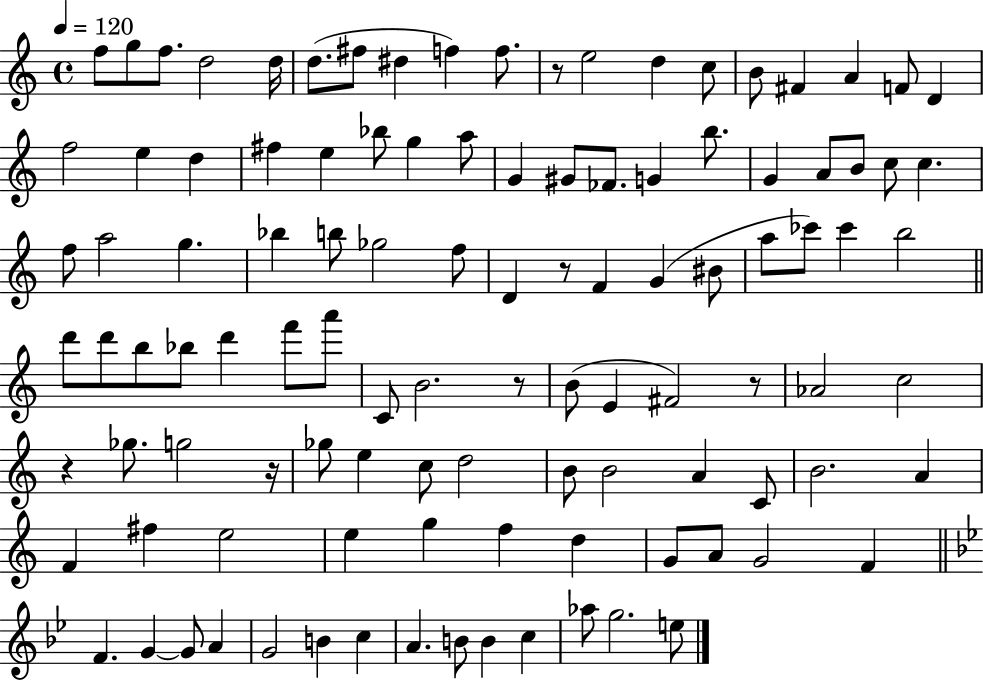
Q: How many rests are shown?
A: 6